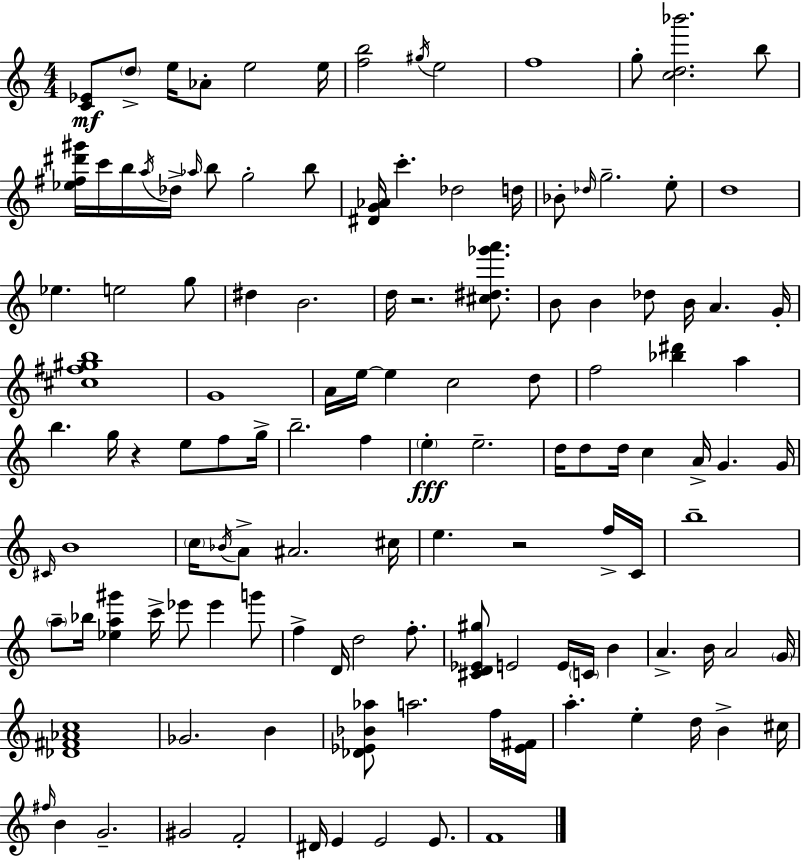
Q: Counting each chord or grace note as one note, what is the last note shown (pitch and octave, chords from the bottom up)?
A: F4